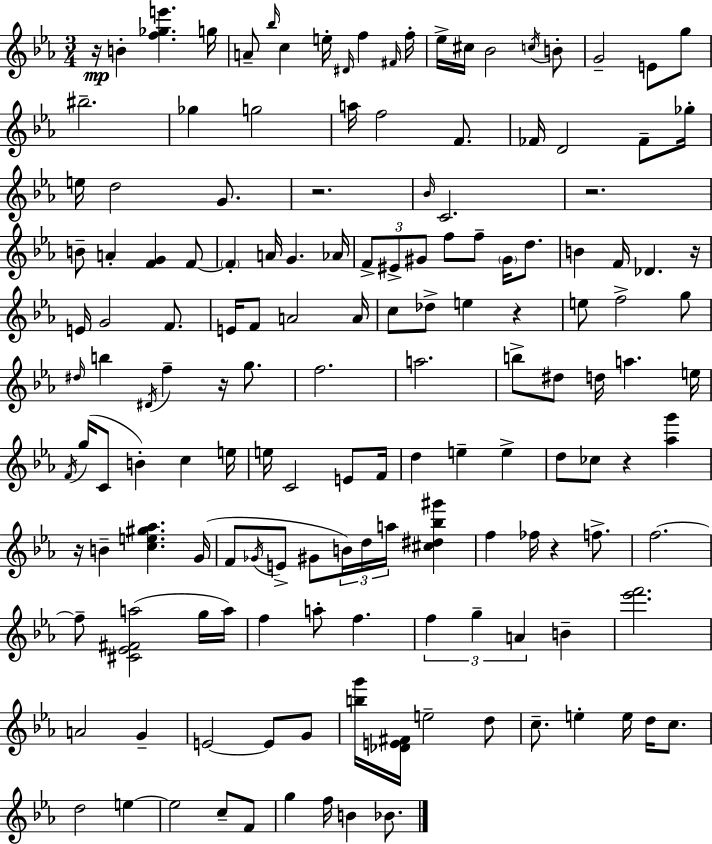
R/s B4/q [F5,Gb5,E6]/q. G5/s A4/e {Bb5/s} C5/q E5/s {D#4/s} F5/q {F#4/s} F5/s Eb5/s C#5/s Bb4/h {C5/s} B4/e G4/h E4/e G5/e B#5/h. Gb5/q G5/h A5/s F5/h F4/e. Fb4/s D4/h Fb4/e Gb5/s E5/s D5/h G4/e. R/h. {Bb4/s} C4/h. R/h. B4/e A4/q [F4,G4]/q F4/e F4/q A4/s G4/q. Ab4/s 3(F4/e E#4/e G#4/e) F5/e F5/e G#4/s D5/e. B4/q F4/s Db4/q. R/s E4/s G4/h F4/e. E4/s F4/e A4/h A4/s C5/e Db5/e E5/q R/q E5/e F5/h G5/e {D#5/s} B5/q {D#4/s} F5/q R/s G5/e. F5/h. A5/h. B5/e D#5/e D5/s A5/q. E5/s {F4/s} G5/s C4/e B4/q C5/q E5/s E5/s C4/h E4/e F4/s D5/q E5/q E5/q D5/e Cb5/e R/q [Ab5,G6]/q R/s B4/q [C5,E5,G#5,Ab5]/q. G4/s F4/e {Gb4/s} E4/e G#4/e 3(B4/s D5/s A5/s) [C#5,D#5,Bb5,G#6]/q F5/q Fb5/s R/q F5/e. F5/h. F5/e [C#4,Eb4,F#4,A5]/h G5/s A5/s F5/q A5/e F5/q. 3(F5/q G5/q A4/q) B4/q [Eb6,F6]/h. A4/h G4/q E4/h E4/e G4/e [B5,G6]/s [Db4,E4,F#4]/s E5/h D5/e C5/e. E5/q E5/s D5/s C5/e. D5/h E5/q E5/h C5/e F4/e G5/q F5/s B4/q Bb4/e.